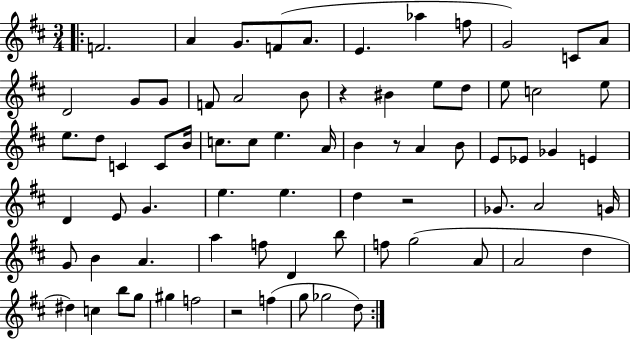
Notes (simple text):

F4/h. A4/q G4/e. F4/e A4/e. E4/q. Ab5/q F5/e G4/h C4/e A4/e D4/h G4/e G4/e F4/e A4/h B4/e R/q B#4/q E5/e D5/e E5/e C5/h E5/e E5/e. D5/e C4/q C4/e B4/s C5/e. C5/e E5/q. A4/s B4/q R/e A4/q B4/e E4/e Eb4/e Gb4/q E4/q D4/q E4/e G4/q. E5/q. E5/q. D5/q R/h Gb4/e. A4/h G4/s G4/e B4/q A4/q. A5/q F5/e D4/q B5/e F5/e G5/h A4/e A4/h D5/q D#5/q C5/q B5/e G5/e G#5/q F5/h R/h F5/q G5/e Gb5/h D5/e